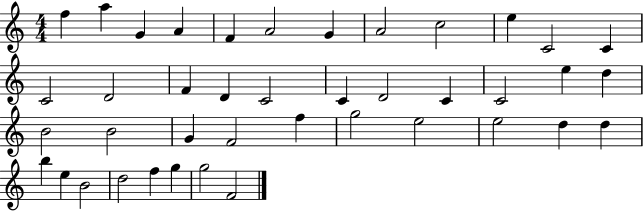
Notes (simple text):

F5/q A5/q G4/q A4/q F4/q A4/h G4/q A4/h C5/h E5/q C4/h C4/q C4/h D4/h F4/q D4/q C4/h C4/q D4/h C4/q C4/h E5/q D5/q B4/h B4/h G4/q F4/h F5/q G5/h E5/h E5/h D5/q D5/q B5/q E5/q B4/h D5/h F5/q G5/q G5/h F4/h